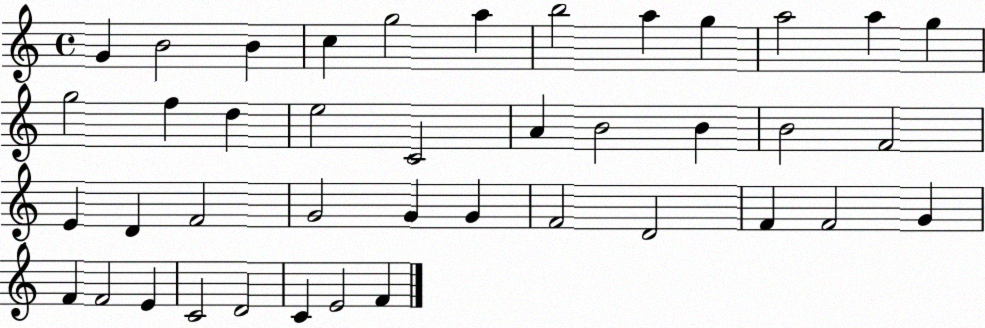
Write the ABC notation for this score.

X:1
T:
M:C
L:1/8
K:C
G2 B4 B2 | c2 g4 a2 | b4 a2 g2 | a4 a2 g2 |
g4 f2 d2 | e4 C4 | A2 B4 B2 | B4 F4 |
E2 D2 F4 | G4 G2 G2 | F4 D4 | F2 F4 G2 |
F2 F4 E2 | C4 D4 | C2 E4 F2 |]